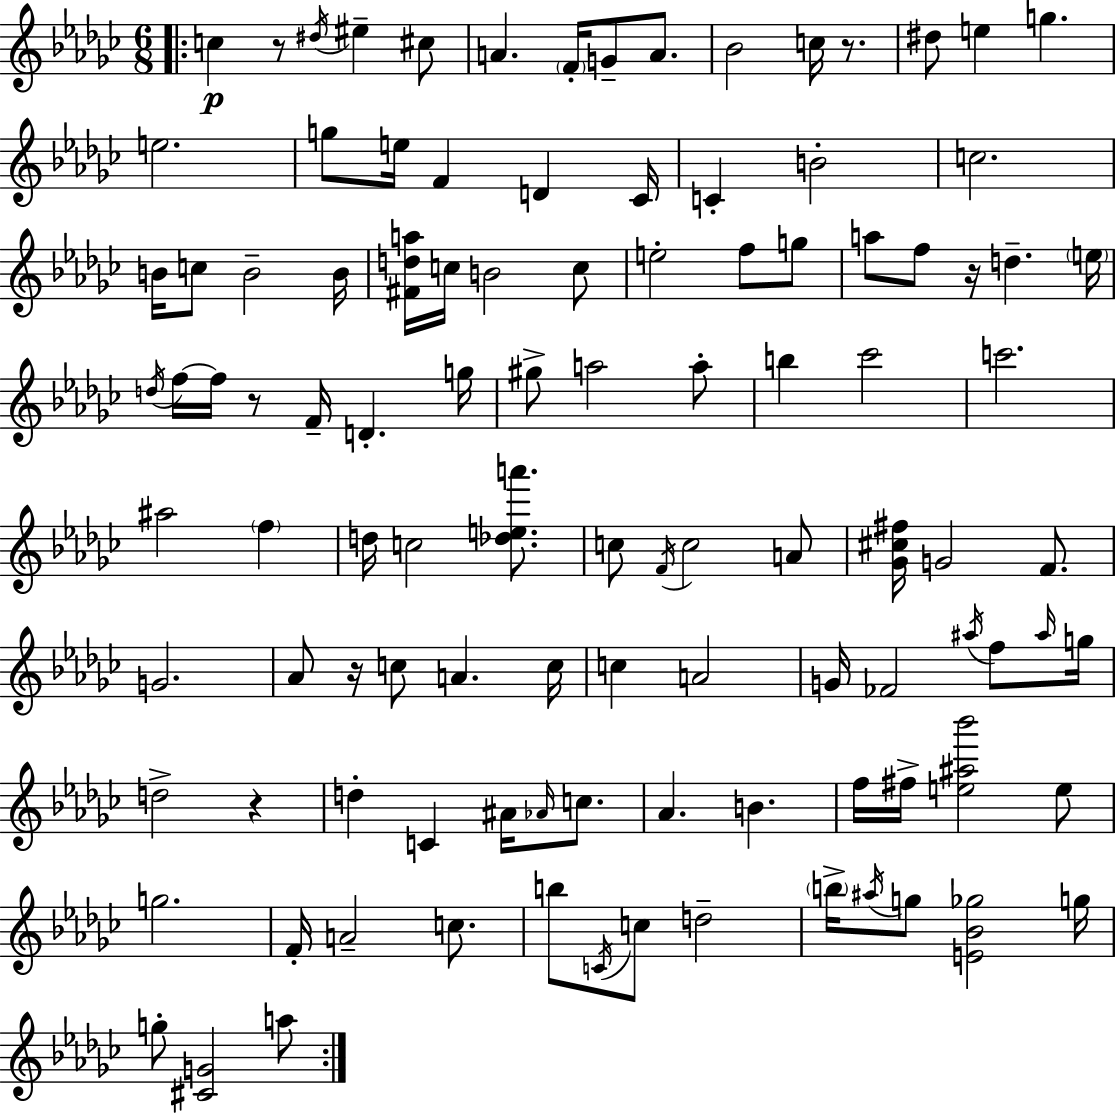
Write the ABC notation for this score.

X:1
T:
M:6/8
L:1/8
K:Ebm
|: !p!=c2 z {/^d/2} !tenuto!^e2 ^c | =A3 .F/2 !tenuto!=G =A3/2 | B4 =c/2 z3/2 | ^d =e2 =g3 |
=e6 | =g =e/2 F2 =D2 C/2 | .=C2 .=B4 | =c6 |
=B/2 =c !tenuto!=B4 =B/2 | [^F=d=a]/2 =c/2 =B4 =c | .=e4 f =g | =a f z/2 !tenuto!=d3 =e/2 |
{/=d/2} f/2- f/2 z !tenuto!F/2 .=D3 =g/2 | !accent!^g =a4 .=a | =b2 c'4 | =c'6 |
^a4 f2 | =d/2 =c4 [_d=e=a']3/2 | =c {/F/2} =c4 =A | [G^c^f]/2 =G4 =F3/2 |
=G6 | A z/2 =c =A3 =c/2 | =c2 =A4 | =G/2 _F4 {/^a/2} =f {^a/2} =g/2 |
!accent!=d4 z2 | .=d2 =C2 ^A/2 {_A/2} =c3/2 | A3 =B3 | f/2 !accent!^f/2 [=e^ab']4 =e |
=g6 | .F/2 !tenuto!=A4 =c3/2 | =b {/=C/2} =c !tenuto!=d4 | !accent!=b/2 {/^a/2} =g [=E_B_g]4 =g/2 |
.=g [^C=G]4 =a :|